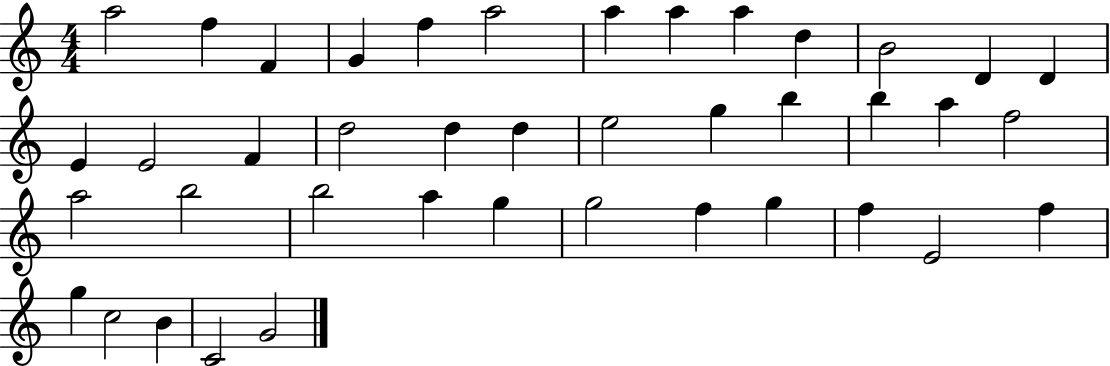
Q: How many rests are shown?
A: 0